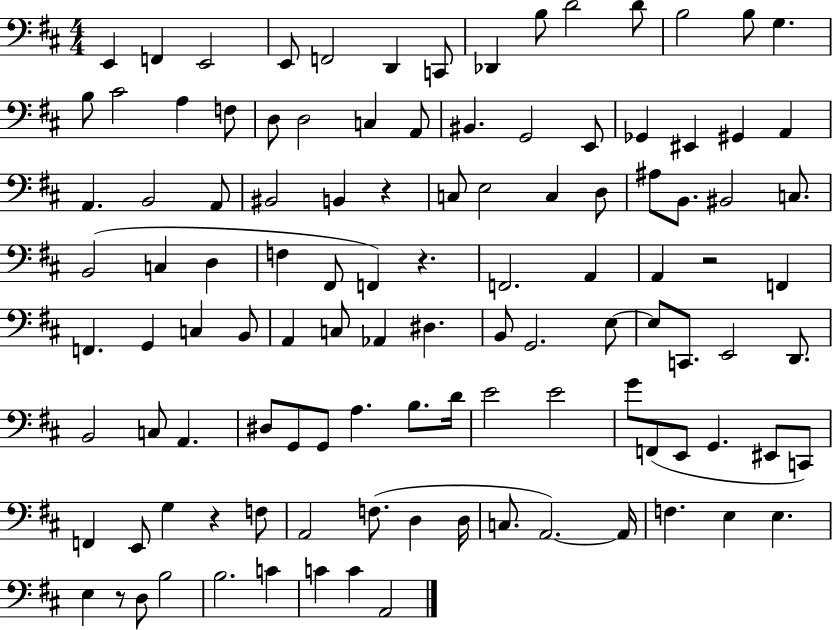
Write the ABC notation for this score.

X:1
T:
M:4/4
L:1/8
K:D clef=bass
E,,2 =F,,2 E,,4 | E,, =F,,4 D,,2 =C,, | _D,,2 B, =D4 =D | B,4 B, G,3 |
B, C4 A,2 =F, | D, D,4 =C,2 A,, | ^B,,3 G,,4 E,, | _G,,2 ^E,,2 ^G,,2 A,,2 |
A,,3 B,,4 A,, | ^B,,4 =B,,2 z2 | =C, E,4 =C,2 D, | ^A, B,,3/2 ^B,,4 =C,3/2 |
(B,,4 =C,2 D,2 | =F,2 ^F,, =F,,2) z3 | =F,,6 A,,2 | A,,2 z4 =F,,2 |
=F,,3 G,,2 =C,2 B,, | A,,2 =C, _A,,2 ^D,3 | B,, G,,6 E,- | E, =C,,3/2 E,,4 D,,3/2 |
B,,4 =C, A,,3 | ^D, G,, G,, A,3 B,3/2 =D/2 | E4 E4 | G (=F,, E,, G,,3 ^E,, =C,,) |
=F,,2 E,, G,2 z2 =F, | A,,4 (=F,3/2 D,2 D,/2 | =C,3/2 A,,6-) A,,/2 | =F,3 E,2 E,3 |
E,2 z D, B,4 | B,6 =C2 | =C2 =C2 A,,4 |]